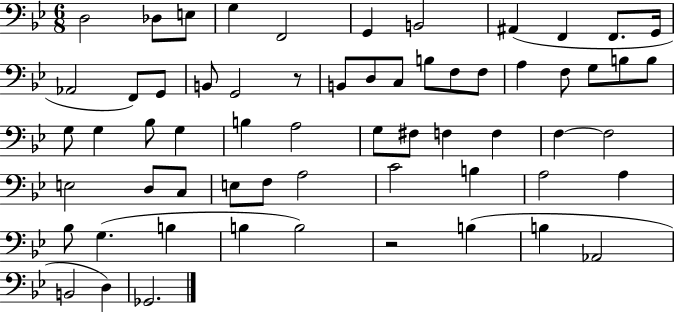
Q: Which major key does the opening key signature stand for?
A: Bb major